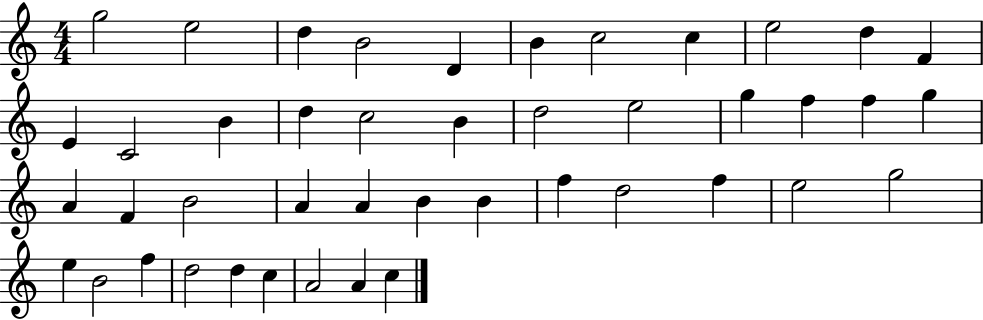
{
  \clef treble
  \numericTimeSignature
  \time 4/4
  \key c \major
  g''2 e''2 | d''4 b'2 d'4 | b'4 c''2 c''4 | e''2 d''4 f'4 | \break e'4 c'2 b'4 | d''4 c''2 b'4 | d''2 e''2 | g''4 f''4 f''4 g''4 | \break a'4 f'4 b'2 | a'4 a'4 b'4 b'4 | f''4 d''2 f''4 | e''2 g''2 | \break e''4 b'2 f''4 | d''2 d''4 c''4 | a'2 a'4 c''4 | \bar "|."
}